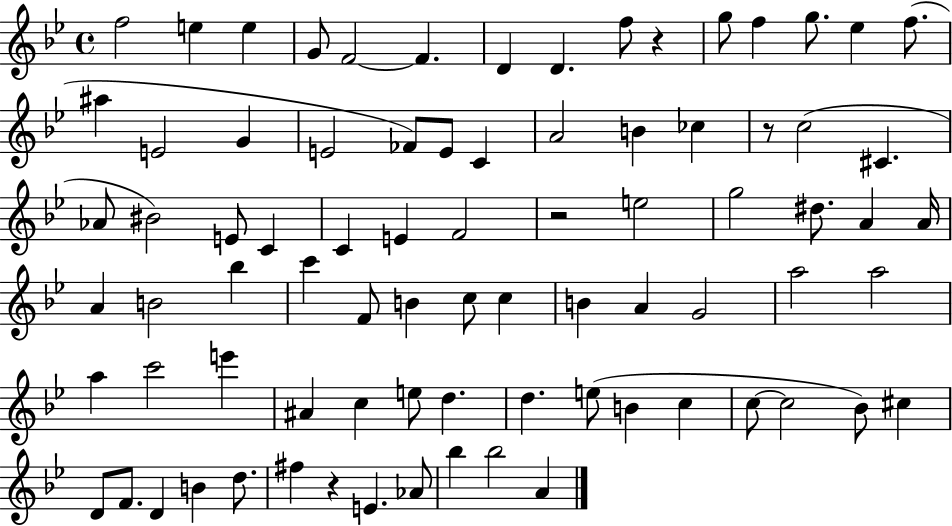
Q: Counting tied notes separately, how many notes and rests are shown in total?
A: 81